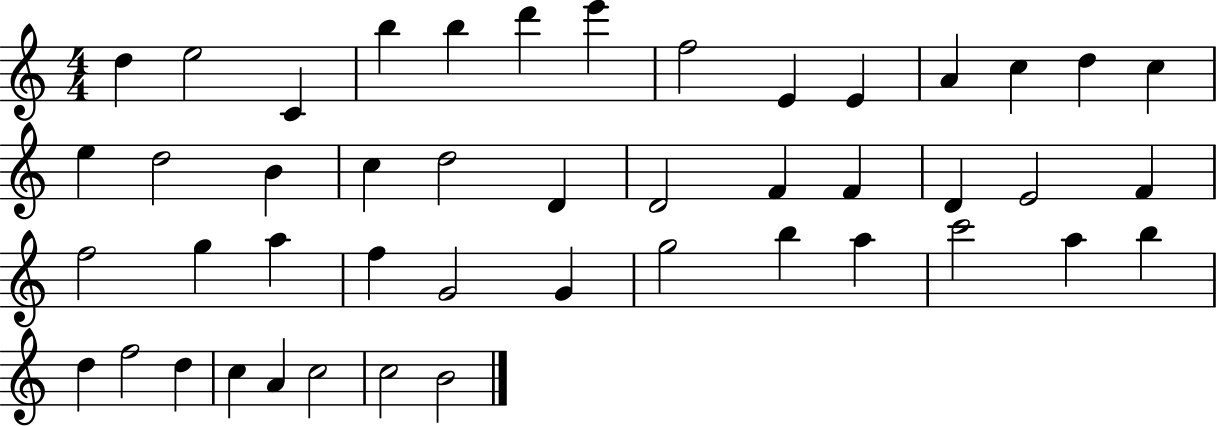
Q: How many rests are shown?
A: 0